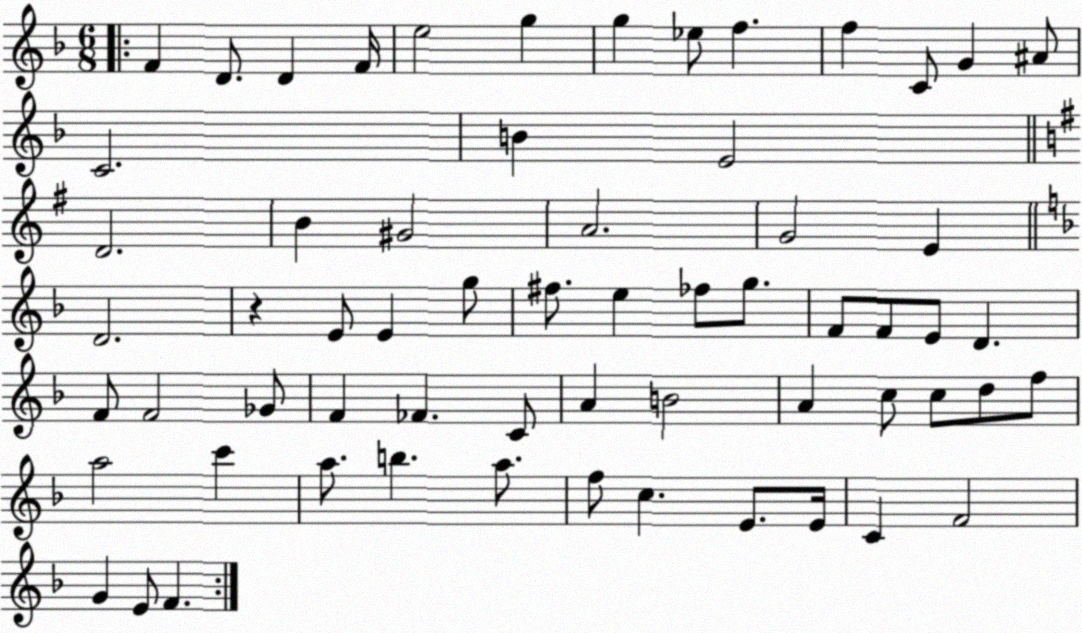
X:1
T:
M:6/8
L:1/8
K:F
|: F2 D3/2 D2 F/2 | e4 g2 | g2 _e f3 | f2 C G2 ^A |
C6 | =B2 E4 ||
K:Em
D6 | B2 ^G4 | A6 | G4 E2 ||
K:F
D6 | z2 E E2 g | ^f3/2 e2 _f g3/2 | F F E D3 |
F F4 _G | F2 _F3 C | A2 =B4 | A2 c c d f |
a4 c'2 | a3/2 =b3 a3/2 | f c3 E3/2 E/2 | C2 F4 |
G2 E F3 :|